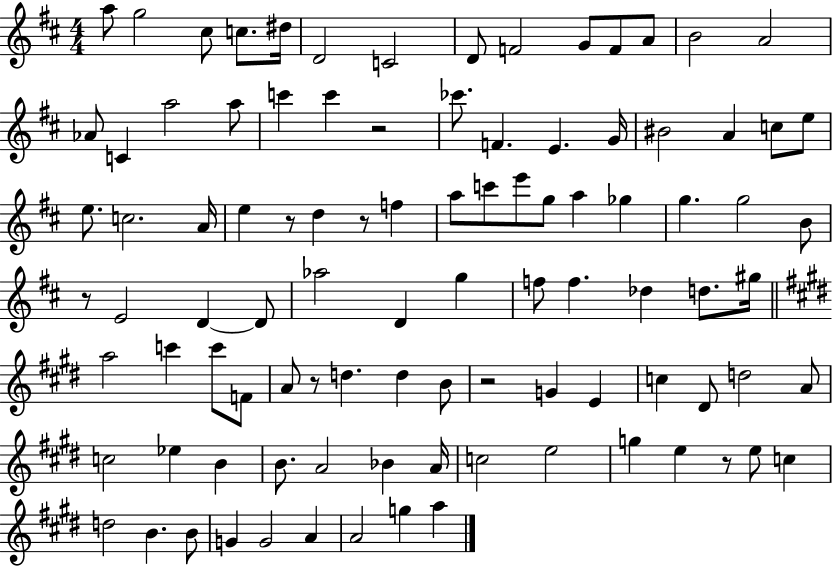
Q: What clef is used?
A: treble